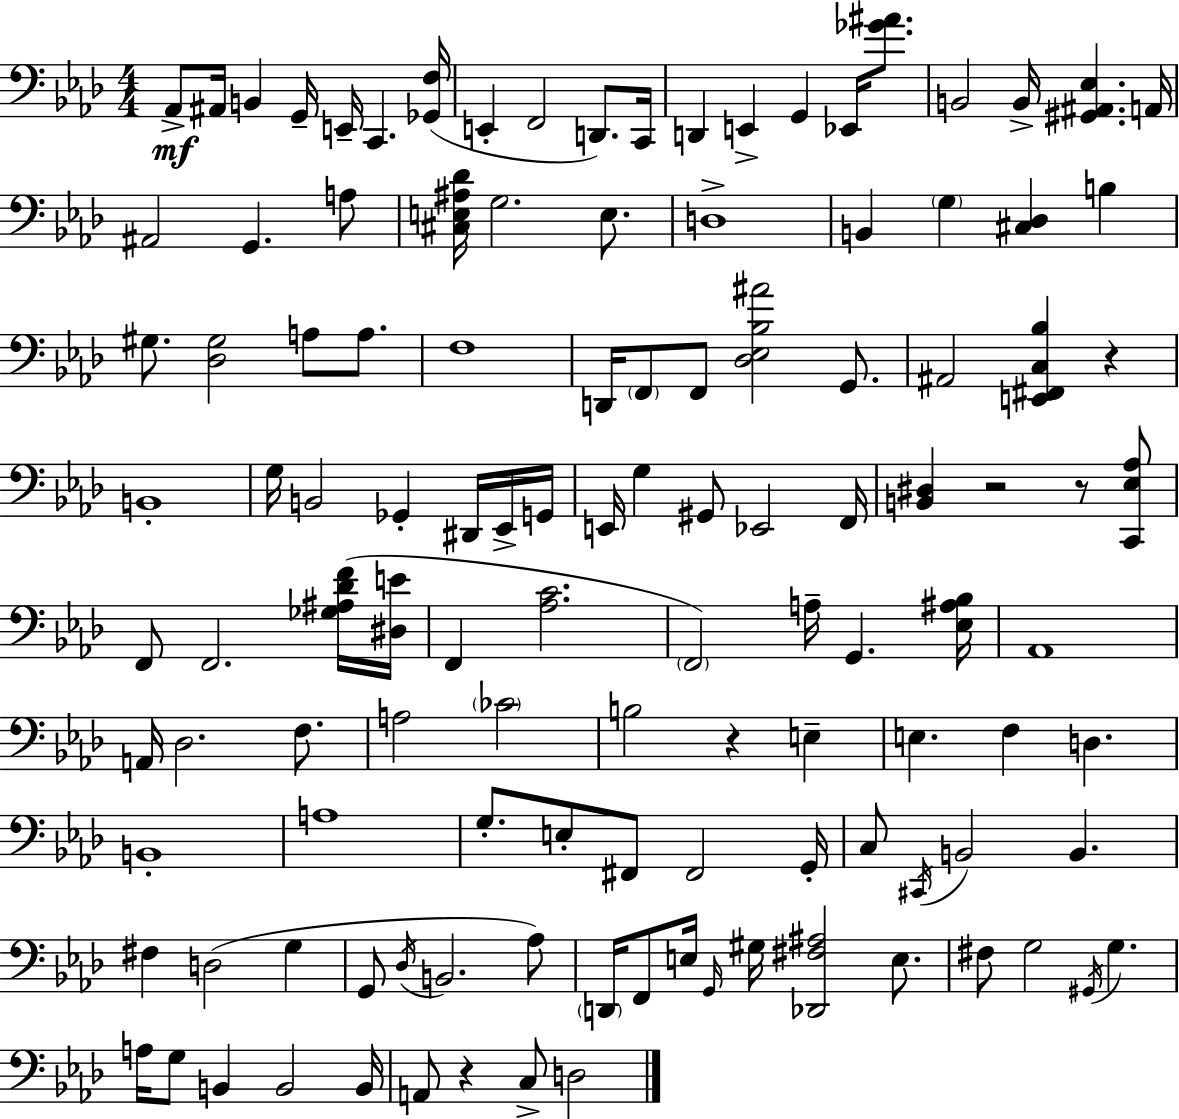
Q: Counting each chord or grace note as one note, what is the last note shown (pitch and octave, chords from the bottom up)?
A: D3